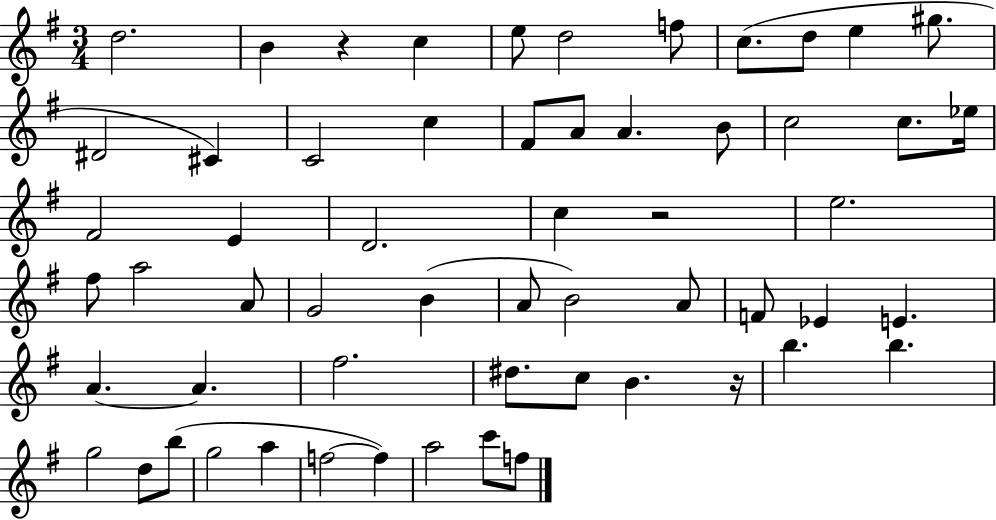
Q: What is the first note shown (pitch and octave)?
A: D5